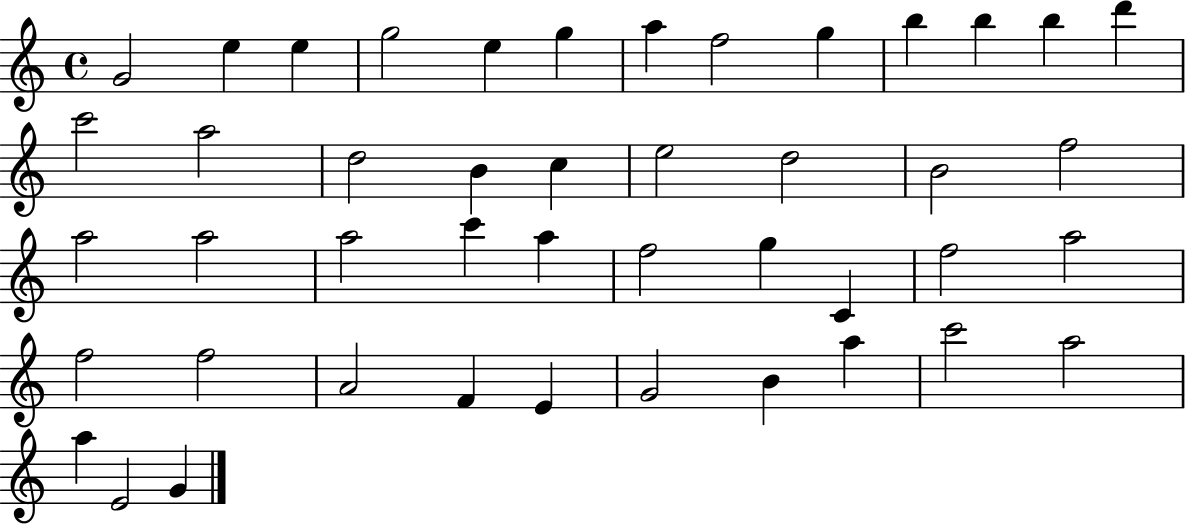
G4/h E5/q E5/q G5/h E5/q G5/q A5/q F5/h G5/q B5/q B5/q B5/q D6/q C6/h A5/h D5/h B4/q C5/q E5/h D5/h B4/h F5/h A5/h A5/h A5/h C6/q A5/q F5/h G5/q C4/q F5/h A5/h F5/h F5/h A4/h F4/q E4/q G4/h B4/q A5/q C6/h A5/h A5/q E4/h G4/q